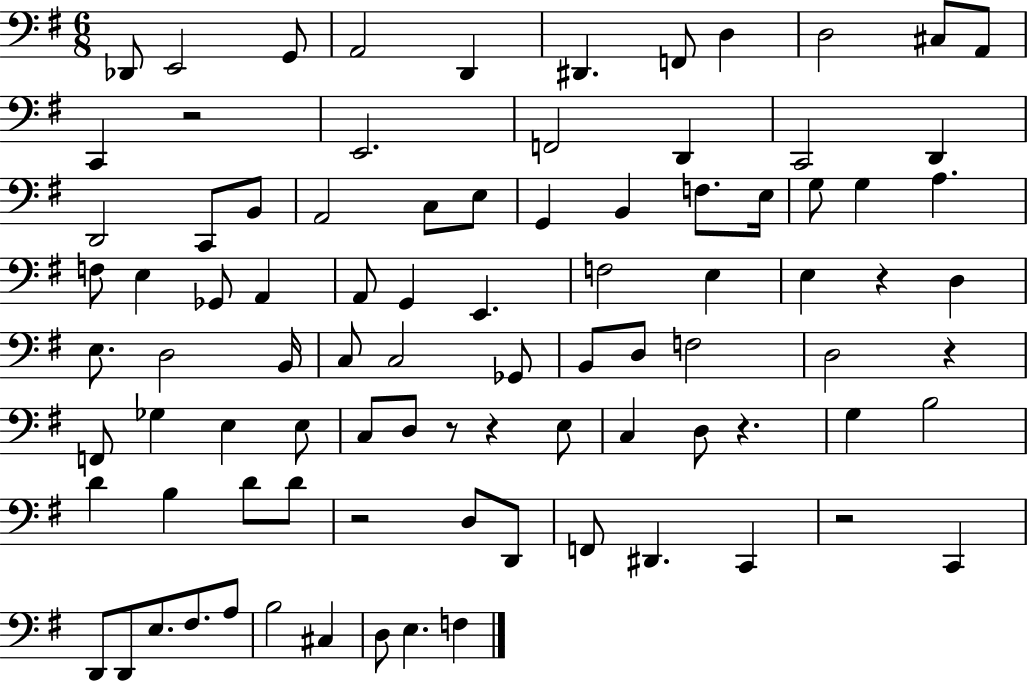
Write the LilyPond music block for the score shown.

{
  \clef bass
  \numericTimeSignature
  \time 6/8
  \key g \major
  des,8 e,2 g,8 | a,2 d,4 | dis,4. f,8 d4 | d2 cis8 a,8 | \break c,4 r2 | e,2. | f,2 d,4 | c,2 d,4 | \break d,2 c,8 b,8 | a,2 c8 e8 | g,4 b,4 f8. e16 | g8 g4 a4. | \break f8 e4 ges,8 a,4 | a,8 g,4 e,4. | f2 e4 | e4 r4 d4 | \break e8. d2 b,16 | c8 c2 ges,8 | b,8 d8 f2 | d2 r4 | \break f,8 ges4 e4 e8 | c8 d8 r8 r4 e8 | c4 d8 r4. | g4 b2 | \break d'4 b4 d'8 d'8 | r2 d8 d,8 | f,8 dis,4. c,4 | r2 c,4 | \break d,8 d,8 e8. fis8. a8 | b2 cis4 | d8 e4. f4 | \bar "|."
}